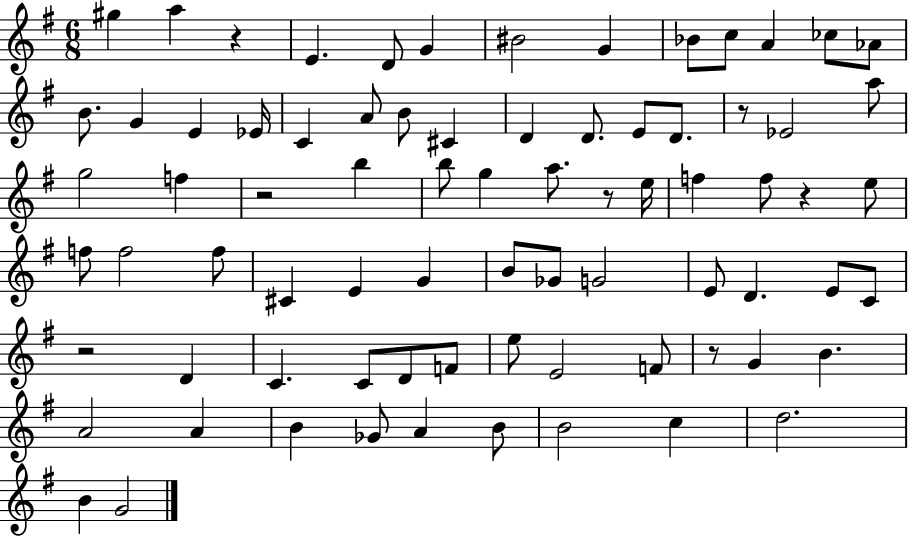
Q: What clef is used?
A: treble